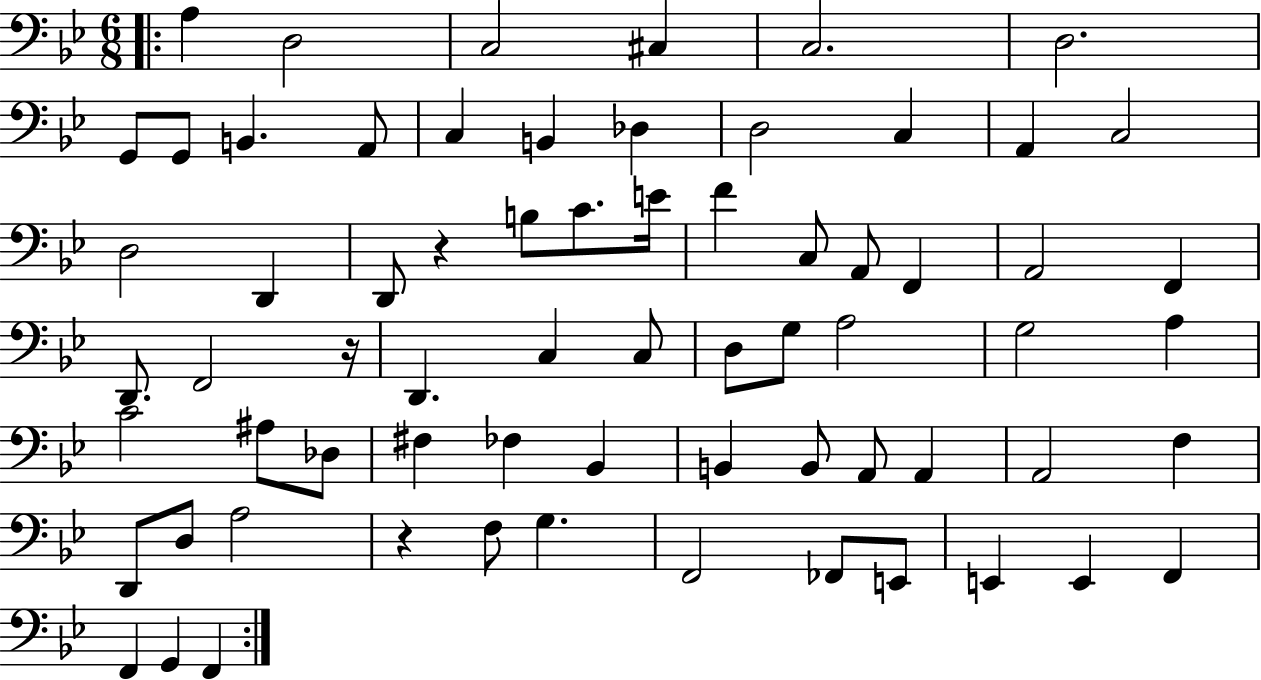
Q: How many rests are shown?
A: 3